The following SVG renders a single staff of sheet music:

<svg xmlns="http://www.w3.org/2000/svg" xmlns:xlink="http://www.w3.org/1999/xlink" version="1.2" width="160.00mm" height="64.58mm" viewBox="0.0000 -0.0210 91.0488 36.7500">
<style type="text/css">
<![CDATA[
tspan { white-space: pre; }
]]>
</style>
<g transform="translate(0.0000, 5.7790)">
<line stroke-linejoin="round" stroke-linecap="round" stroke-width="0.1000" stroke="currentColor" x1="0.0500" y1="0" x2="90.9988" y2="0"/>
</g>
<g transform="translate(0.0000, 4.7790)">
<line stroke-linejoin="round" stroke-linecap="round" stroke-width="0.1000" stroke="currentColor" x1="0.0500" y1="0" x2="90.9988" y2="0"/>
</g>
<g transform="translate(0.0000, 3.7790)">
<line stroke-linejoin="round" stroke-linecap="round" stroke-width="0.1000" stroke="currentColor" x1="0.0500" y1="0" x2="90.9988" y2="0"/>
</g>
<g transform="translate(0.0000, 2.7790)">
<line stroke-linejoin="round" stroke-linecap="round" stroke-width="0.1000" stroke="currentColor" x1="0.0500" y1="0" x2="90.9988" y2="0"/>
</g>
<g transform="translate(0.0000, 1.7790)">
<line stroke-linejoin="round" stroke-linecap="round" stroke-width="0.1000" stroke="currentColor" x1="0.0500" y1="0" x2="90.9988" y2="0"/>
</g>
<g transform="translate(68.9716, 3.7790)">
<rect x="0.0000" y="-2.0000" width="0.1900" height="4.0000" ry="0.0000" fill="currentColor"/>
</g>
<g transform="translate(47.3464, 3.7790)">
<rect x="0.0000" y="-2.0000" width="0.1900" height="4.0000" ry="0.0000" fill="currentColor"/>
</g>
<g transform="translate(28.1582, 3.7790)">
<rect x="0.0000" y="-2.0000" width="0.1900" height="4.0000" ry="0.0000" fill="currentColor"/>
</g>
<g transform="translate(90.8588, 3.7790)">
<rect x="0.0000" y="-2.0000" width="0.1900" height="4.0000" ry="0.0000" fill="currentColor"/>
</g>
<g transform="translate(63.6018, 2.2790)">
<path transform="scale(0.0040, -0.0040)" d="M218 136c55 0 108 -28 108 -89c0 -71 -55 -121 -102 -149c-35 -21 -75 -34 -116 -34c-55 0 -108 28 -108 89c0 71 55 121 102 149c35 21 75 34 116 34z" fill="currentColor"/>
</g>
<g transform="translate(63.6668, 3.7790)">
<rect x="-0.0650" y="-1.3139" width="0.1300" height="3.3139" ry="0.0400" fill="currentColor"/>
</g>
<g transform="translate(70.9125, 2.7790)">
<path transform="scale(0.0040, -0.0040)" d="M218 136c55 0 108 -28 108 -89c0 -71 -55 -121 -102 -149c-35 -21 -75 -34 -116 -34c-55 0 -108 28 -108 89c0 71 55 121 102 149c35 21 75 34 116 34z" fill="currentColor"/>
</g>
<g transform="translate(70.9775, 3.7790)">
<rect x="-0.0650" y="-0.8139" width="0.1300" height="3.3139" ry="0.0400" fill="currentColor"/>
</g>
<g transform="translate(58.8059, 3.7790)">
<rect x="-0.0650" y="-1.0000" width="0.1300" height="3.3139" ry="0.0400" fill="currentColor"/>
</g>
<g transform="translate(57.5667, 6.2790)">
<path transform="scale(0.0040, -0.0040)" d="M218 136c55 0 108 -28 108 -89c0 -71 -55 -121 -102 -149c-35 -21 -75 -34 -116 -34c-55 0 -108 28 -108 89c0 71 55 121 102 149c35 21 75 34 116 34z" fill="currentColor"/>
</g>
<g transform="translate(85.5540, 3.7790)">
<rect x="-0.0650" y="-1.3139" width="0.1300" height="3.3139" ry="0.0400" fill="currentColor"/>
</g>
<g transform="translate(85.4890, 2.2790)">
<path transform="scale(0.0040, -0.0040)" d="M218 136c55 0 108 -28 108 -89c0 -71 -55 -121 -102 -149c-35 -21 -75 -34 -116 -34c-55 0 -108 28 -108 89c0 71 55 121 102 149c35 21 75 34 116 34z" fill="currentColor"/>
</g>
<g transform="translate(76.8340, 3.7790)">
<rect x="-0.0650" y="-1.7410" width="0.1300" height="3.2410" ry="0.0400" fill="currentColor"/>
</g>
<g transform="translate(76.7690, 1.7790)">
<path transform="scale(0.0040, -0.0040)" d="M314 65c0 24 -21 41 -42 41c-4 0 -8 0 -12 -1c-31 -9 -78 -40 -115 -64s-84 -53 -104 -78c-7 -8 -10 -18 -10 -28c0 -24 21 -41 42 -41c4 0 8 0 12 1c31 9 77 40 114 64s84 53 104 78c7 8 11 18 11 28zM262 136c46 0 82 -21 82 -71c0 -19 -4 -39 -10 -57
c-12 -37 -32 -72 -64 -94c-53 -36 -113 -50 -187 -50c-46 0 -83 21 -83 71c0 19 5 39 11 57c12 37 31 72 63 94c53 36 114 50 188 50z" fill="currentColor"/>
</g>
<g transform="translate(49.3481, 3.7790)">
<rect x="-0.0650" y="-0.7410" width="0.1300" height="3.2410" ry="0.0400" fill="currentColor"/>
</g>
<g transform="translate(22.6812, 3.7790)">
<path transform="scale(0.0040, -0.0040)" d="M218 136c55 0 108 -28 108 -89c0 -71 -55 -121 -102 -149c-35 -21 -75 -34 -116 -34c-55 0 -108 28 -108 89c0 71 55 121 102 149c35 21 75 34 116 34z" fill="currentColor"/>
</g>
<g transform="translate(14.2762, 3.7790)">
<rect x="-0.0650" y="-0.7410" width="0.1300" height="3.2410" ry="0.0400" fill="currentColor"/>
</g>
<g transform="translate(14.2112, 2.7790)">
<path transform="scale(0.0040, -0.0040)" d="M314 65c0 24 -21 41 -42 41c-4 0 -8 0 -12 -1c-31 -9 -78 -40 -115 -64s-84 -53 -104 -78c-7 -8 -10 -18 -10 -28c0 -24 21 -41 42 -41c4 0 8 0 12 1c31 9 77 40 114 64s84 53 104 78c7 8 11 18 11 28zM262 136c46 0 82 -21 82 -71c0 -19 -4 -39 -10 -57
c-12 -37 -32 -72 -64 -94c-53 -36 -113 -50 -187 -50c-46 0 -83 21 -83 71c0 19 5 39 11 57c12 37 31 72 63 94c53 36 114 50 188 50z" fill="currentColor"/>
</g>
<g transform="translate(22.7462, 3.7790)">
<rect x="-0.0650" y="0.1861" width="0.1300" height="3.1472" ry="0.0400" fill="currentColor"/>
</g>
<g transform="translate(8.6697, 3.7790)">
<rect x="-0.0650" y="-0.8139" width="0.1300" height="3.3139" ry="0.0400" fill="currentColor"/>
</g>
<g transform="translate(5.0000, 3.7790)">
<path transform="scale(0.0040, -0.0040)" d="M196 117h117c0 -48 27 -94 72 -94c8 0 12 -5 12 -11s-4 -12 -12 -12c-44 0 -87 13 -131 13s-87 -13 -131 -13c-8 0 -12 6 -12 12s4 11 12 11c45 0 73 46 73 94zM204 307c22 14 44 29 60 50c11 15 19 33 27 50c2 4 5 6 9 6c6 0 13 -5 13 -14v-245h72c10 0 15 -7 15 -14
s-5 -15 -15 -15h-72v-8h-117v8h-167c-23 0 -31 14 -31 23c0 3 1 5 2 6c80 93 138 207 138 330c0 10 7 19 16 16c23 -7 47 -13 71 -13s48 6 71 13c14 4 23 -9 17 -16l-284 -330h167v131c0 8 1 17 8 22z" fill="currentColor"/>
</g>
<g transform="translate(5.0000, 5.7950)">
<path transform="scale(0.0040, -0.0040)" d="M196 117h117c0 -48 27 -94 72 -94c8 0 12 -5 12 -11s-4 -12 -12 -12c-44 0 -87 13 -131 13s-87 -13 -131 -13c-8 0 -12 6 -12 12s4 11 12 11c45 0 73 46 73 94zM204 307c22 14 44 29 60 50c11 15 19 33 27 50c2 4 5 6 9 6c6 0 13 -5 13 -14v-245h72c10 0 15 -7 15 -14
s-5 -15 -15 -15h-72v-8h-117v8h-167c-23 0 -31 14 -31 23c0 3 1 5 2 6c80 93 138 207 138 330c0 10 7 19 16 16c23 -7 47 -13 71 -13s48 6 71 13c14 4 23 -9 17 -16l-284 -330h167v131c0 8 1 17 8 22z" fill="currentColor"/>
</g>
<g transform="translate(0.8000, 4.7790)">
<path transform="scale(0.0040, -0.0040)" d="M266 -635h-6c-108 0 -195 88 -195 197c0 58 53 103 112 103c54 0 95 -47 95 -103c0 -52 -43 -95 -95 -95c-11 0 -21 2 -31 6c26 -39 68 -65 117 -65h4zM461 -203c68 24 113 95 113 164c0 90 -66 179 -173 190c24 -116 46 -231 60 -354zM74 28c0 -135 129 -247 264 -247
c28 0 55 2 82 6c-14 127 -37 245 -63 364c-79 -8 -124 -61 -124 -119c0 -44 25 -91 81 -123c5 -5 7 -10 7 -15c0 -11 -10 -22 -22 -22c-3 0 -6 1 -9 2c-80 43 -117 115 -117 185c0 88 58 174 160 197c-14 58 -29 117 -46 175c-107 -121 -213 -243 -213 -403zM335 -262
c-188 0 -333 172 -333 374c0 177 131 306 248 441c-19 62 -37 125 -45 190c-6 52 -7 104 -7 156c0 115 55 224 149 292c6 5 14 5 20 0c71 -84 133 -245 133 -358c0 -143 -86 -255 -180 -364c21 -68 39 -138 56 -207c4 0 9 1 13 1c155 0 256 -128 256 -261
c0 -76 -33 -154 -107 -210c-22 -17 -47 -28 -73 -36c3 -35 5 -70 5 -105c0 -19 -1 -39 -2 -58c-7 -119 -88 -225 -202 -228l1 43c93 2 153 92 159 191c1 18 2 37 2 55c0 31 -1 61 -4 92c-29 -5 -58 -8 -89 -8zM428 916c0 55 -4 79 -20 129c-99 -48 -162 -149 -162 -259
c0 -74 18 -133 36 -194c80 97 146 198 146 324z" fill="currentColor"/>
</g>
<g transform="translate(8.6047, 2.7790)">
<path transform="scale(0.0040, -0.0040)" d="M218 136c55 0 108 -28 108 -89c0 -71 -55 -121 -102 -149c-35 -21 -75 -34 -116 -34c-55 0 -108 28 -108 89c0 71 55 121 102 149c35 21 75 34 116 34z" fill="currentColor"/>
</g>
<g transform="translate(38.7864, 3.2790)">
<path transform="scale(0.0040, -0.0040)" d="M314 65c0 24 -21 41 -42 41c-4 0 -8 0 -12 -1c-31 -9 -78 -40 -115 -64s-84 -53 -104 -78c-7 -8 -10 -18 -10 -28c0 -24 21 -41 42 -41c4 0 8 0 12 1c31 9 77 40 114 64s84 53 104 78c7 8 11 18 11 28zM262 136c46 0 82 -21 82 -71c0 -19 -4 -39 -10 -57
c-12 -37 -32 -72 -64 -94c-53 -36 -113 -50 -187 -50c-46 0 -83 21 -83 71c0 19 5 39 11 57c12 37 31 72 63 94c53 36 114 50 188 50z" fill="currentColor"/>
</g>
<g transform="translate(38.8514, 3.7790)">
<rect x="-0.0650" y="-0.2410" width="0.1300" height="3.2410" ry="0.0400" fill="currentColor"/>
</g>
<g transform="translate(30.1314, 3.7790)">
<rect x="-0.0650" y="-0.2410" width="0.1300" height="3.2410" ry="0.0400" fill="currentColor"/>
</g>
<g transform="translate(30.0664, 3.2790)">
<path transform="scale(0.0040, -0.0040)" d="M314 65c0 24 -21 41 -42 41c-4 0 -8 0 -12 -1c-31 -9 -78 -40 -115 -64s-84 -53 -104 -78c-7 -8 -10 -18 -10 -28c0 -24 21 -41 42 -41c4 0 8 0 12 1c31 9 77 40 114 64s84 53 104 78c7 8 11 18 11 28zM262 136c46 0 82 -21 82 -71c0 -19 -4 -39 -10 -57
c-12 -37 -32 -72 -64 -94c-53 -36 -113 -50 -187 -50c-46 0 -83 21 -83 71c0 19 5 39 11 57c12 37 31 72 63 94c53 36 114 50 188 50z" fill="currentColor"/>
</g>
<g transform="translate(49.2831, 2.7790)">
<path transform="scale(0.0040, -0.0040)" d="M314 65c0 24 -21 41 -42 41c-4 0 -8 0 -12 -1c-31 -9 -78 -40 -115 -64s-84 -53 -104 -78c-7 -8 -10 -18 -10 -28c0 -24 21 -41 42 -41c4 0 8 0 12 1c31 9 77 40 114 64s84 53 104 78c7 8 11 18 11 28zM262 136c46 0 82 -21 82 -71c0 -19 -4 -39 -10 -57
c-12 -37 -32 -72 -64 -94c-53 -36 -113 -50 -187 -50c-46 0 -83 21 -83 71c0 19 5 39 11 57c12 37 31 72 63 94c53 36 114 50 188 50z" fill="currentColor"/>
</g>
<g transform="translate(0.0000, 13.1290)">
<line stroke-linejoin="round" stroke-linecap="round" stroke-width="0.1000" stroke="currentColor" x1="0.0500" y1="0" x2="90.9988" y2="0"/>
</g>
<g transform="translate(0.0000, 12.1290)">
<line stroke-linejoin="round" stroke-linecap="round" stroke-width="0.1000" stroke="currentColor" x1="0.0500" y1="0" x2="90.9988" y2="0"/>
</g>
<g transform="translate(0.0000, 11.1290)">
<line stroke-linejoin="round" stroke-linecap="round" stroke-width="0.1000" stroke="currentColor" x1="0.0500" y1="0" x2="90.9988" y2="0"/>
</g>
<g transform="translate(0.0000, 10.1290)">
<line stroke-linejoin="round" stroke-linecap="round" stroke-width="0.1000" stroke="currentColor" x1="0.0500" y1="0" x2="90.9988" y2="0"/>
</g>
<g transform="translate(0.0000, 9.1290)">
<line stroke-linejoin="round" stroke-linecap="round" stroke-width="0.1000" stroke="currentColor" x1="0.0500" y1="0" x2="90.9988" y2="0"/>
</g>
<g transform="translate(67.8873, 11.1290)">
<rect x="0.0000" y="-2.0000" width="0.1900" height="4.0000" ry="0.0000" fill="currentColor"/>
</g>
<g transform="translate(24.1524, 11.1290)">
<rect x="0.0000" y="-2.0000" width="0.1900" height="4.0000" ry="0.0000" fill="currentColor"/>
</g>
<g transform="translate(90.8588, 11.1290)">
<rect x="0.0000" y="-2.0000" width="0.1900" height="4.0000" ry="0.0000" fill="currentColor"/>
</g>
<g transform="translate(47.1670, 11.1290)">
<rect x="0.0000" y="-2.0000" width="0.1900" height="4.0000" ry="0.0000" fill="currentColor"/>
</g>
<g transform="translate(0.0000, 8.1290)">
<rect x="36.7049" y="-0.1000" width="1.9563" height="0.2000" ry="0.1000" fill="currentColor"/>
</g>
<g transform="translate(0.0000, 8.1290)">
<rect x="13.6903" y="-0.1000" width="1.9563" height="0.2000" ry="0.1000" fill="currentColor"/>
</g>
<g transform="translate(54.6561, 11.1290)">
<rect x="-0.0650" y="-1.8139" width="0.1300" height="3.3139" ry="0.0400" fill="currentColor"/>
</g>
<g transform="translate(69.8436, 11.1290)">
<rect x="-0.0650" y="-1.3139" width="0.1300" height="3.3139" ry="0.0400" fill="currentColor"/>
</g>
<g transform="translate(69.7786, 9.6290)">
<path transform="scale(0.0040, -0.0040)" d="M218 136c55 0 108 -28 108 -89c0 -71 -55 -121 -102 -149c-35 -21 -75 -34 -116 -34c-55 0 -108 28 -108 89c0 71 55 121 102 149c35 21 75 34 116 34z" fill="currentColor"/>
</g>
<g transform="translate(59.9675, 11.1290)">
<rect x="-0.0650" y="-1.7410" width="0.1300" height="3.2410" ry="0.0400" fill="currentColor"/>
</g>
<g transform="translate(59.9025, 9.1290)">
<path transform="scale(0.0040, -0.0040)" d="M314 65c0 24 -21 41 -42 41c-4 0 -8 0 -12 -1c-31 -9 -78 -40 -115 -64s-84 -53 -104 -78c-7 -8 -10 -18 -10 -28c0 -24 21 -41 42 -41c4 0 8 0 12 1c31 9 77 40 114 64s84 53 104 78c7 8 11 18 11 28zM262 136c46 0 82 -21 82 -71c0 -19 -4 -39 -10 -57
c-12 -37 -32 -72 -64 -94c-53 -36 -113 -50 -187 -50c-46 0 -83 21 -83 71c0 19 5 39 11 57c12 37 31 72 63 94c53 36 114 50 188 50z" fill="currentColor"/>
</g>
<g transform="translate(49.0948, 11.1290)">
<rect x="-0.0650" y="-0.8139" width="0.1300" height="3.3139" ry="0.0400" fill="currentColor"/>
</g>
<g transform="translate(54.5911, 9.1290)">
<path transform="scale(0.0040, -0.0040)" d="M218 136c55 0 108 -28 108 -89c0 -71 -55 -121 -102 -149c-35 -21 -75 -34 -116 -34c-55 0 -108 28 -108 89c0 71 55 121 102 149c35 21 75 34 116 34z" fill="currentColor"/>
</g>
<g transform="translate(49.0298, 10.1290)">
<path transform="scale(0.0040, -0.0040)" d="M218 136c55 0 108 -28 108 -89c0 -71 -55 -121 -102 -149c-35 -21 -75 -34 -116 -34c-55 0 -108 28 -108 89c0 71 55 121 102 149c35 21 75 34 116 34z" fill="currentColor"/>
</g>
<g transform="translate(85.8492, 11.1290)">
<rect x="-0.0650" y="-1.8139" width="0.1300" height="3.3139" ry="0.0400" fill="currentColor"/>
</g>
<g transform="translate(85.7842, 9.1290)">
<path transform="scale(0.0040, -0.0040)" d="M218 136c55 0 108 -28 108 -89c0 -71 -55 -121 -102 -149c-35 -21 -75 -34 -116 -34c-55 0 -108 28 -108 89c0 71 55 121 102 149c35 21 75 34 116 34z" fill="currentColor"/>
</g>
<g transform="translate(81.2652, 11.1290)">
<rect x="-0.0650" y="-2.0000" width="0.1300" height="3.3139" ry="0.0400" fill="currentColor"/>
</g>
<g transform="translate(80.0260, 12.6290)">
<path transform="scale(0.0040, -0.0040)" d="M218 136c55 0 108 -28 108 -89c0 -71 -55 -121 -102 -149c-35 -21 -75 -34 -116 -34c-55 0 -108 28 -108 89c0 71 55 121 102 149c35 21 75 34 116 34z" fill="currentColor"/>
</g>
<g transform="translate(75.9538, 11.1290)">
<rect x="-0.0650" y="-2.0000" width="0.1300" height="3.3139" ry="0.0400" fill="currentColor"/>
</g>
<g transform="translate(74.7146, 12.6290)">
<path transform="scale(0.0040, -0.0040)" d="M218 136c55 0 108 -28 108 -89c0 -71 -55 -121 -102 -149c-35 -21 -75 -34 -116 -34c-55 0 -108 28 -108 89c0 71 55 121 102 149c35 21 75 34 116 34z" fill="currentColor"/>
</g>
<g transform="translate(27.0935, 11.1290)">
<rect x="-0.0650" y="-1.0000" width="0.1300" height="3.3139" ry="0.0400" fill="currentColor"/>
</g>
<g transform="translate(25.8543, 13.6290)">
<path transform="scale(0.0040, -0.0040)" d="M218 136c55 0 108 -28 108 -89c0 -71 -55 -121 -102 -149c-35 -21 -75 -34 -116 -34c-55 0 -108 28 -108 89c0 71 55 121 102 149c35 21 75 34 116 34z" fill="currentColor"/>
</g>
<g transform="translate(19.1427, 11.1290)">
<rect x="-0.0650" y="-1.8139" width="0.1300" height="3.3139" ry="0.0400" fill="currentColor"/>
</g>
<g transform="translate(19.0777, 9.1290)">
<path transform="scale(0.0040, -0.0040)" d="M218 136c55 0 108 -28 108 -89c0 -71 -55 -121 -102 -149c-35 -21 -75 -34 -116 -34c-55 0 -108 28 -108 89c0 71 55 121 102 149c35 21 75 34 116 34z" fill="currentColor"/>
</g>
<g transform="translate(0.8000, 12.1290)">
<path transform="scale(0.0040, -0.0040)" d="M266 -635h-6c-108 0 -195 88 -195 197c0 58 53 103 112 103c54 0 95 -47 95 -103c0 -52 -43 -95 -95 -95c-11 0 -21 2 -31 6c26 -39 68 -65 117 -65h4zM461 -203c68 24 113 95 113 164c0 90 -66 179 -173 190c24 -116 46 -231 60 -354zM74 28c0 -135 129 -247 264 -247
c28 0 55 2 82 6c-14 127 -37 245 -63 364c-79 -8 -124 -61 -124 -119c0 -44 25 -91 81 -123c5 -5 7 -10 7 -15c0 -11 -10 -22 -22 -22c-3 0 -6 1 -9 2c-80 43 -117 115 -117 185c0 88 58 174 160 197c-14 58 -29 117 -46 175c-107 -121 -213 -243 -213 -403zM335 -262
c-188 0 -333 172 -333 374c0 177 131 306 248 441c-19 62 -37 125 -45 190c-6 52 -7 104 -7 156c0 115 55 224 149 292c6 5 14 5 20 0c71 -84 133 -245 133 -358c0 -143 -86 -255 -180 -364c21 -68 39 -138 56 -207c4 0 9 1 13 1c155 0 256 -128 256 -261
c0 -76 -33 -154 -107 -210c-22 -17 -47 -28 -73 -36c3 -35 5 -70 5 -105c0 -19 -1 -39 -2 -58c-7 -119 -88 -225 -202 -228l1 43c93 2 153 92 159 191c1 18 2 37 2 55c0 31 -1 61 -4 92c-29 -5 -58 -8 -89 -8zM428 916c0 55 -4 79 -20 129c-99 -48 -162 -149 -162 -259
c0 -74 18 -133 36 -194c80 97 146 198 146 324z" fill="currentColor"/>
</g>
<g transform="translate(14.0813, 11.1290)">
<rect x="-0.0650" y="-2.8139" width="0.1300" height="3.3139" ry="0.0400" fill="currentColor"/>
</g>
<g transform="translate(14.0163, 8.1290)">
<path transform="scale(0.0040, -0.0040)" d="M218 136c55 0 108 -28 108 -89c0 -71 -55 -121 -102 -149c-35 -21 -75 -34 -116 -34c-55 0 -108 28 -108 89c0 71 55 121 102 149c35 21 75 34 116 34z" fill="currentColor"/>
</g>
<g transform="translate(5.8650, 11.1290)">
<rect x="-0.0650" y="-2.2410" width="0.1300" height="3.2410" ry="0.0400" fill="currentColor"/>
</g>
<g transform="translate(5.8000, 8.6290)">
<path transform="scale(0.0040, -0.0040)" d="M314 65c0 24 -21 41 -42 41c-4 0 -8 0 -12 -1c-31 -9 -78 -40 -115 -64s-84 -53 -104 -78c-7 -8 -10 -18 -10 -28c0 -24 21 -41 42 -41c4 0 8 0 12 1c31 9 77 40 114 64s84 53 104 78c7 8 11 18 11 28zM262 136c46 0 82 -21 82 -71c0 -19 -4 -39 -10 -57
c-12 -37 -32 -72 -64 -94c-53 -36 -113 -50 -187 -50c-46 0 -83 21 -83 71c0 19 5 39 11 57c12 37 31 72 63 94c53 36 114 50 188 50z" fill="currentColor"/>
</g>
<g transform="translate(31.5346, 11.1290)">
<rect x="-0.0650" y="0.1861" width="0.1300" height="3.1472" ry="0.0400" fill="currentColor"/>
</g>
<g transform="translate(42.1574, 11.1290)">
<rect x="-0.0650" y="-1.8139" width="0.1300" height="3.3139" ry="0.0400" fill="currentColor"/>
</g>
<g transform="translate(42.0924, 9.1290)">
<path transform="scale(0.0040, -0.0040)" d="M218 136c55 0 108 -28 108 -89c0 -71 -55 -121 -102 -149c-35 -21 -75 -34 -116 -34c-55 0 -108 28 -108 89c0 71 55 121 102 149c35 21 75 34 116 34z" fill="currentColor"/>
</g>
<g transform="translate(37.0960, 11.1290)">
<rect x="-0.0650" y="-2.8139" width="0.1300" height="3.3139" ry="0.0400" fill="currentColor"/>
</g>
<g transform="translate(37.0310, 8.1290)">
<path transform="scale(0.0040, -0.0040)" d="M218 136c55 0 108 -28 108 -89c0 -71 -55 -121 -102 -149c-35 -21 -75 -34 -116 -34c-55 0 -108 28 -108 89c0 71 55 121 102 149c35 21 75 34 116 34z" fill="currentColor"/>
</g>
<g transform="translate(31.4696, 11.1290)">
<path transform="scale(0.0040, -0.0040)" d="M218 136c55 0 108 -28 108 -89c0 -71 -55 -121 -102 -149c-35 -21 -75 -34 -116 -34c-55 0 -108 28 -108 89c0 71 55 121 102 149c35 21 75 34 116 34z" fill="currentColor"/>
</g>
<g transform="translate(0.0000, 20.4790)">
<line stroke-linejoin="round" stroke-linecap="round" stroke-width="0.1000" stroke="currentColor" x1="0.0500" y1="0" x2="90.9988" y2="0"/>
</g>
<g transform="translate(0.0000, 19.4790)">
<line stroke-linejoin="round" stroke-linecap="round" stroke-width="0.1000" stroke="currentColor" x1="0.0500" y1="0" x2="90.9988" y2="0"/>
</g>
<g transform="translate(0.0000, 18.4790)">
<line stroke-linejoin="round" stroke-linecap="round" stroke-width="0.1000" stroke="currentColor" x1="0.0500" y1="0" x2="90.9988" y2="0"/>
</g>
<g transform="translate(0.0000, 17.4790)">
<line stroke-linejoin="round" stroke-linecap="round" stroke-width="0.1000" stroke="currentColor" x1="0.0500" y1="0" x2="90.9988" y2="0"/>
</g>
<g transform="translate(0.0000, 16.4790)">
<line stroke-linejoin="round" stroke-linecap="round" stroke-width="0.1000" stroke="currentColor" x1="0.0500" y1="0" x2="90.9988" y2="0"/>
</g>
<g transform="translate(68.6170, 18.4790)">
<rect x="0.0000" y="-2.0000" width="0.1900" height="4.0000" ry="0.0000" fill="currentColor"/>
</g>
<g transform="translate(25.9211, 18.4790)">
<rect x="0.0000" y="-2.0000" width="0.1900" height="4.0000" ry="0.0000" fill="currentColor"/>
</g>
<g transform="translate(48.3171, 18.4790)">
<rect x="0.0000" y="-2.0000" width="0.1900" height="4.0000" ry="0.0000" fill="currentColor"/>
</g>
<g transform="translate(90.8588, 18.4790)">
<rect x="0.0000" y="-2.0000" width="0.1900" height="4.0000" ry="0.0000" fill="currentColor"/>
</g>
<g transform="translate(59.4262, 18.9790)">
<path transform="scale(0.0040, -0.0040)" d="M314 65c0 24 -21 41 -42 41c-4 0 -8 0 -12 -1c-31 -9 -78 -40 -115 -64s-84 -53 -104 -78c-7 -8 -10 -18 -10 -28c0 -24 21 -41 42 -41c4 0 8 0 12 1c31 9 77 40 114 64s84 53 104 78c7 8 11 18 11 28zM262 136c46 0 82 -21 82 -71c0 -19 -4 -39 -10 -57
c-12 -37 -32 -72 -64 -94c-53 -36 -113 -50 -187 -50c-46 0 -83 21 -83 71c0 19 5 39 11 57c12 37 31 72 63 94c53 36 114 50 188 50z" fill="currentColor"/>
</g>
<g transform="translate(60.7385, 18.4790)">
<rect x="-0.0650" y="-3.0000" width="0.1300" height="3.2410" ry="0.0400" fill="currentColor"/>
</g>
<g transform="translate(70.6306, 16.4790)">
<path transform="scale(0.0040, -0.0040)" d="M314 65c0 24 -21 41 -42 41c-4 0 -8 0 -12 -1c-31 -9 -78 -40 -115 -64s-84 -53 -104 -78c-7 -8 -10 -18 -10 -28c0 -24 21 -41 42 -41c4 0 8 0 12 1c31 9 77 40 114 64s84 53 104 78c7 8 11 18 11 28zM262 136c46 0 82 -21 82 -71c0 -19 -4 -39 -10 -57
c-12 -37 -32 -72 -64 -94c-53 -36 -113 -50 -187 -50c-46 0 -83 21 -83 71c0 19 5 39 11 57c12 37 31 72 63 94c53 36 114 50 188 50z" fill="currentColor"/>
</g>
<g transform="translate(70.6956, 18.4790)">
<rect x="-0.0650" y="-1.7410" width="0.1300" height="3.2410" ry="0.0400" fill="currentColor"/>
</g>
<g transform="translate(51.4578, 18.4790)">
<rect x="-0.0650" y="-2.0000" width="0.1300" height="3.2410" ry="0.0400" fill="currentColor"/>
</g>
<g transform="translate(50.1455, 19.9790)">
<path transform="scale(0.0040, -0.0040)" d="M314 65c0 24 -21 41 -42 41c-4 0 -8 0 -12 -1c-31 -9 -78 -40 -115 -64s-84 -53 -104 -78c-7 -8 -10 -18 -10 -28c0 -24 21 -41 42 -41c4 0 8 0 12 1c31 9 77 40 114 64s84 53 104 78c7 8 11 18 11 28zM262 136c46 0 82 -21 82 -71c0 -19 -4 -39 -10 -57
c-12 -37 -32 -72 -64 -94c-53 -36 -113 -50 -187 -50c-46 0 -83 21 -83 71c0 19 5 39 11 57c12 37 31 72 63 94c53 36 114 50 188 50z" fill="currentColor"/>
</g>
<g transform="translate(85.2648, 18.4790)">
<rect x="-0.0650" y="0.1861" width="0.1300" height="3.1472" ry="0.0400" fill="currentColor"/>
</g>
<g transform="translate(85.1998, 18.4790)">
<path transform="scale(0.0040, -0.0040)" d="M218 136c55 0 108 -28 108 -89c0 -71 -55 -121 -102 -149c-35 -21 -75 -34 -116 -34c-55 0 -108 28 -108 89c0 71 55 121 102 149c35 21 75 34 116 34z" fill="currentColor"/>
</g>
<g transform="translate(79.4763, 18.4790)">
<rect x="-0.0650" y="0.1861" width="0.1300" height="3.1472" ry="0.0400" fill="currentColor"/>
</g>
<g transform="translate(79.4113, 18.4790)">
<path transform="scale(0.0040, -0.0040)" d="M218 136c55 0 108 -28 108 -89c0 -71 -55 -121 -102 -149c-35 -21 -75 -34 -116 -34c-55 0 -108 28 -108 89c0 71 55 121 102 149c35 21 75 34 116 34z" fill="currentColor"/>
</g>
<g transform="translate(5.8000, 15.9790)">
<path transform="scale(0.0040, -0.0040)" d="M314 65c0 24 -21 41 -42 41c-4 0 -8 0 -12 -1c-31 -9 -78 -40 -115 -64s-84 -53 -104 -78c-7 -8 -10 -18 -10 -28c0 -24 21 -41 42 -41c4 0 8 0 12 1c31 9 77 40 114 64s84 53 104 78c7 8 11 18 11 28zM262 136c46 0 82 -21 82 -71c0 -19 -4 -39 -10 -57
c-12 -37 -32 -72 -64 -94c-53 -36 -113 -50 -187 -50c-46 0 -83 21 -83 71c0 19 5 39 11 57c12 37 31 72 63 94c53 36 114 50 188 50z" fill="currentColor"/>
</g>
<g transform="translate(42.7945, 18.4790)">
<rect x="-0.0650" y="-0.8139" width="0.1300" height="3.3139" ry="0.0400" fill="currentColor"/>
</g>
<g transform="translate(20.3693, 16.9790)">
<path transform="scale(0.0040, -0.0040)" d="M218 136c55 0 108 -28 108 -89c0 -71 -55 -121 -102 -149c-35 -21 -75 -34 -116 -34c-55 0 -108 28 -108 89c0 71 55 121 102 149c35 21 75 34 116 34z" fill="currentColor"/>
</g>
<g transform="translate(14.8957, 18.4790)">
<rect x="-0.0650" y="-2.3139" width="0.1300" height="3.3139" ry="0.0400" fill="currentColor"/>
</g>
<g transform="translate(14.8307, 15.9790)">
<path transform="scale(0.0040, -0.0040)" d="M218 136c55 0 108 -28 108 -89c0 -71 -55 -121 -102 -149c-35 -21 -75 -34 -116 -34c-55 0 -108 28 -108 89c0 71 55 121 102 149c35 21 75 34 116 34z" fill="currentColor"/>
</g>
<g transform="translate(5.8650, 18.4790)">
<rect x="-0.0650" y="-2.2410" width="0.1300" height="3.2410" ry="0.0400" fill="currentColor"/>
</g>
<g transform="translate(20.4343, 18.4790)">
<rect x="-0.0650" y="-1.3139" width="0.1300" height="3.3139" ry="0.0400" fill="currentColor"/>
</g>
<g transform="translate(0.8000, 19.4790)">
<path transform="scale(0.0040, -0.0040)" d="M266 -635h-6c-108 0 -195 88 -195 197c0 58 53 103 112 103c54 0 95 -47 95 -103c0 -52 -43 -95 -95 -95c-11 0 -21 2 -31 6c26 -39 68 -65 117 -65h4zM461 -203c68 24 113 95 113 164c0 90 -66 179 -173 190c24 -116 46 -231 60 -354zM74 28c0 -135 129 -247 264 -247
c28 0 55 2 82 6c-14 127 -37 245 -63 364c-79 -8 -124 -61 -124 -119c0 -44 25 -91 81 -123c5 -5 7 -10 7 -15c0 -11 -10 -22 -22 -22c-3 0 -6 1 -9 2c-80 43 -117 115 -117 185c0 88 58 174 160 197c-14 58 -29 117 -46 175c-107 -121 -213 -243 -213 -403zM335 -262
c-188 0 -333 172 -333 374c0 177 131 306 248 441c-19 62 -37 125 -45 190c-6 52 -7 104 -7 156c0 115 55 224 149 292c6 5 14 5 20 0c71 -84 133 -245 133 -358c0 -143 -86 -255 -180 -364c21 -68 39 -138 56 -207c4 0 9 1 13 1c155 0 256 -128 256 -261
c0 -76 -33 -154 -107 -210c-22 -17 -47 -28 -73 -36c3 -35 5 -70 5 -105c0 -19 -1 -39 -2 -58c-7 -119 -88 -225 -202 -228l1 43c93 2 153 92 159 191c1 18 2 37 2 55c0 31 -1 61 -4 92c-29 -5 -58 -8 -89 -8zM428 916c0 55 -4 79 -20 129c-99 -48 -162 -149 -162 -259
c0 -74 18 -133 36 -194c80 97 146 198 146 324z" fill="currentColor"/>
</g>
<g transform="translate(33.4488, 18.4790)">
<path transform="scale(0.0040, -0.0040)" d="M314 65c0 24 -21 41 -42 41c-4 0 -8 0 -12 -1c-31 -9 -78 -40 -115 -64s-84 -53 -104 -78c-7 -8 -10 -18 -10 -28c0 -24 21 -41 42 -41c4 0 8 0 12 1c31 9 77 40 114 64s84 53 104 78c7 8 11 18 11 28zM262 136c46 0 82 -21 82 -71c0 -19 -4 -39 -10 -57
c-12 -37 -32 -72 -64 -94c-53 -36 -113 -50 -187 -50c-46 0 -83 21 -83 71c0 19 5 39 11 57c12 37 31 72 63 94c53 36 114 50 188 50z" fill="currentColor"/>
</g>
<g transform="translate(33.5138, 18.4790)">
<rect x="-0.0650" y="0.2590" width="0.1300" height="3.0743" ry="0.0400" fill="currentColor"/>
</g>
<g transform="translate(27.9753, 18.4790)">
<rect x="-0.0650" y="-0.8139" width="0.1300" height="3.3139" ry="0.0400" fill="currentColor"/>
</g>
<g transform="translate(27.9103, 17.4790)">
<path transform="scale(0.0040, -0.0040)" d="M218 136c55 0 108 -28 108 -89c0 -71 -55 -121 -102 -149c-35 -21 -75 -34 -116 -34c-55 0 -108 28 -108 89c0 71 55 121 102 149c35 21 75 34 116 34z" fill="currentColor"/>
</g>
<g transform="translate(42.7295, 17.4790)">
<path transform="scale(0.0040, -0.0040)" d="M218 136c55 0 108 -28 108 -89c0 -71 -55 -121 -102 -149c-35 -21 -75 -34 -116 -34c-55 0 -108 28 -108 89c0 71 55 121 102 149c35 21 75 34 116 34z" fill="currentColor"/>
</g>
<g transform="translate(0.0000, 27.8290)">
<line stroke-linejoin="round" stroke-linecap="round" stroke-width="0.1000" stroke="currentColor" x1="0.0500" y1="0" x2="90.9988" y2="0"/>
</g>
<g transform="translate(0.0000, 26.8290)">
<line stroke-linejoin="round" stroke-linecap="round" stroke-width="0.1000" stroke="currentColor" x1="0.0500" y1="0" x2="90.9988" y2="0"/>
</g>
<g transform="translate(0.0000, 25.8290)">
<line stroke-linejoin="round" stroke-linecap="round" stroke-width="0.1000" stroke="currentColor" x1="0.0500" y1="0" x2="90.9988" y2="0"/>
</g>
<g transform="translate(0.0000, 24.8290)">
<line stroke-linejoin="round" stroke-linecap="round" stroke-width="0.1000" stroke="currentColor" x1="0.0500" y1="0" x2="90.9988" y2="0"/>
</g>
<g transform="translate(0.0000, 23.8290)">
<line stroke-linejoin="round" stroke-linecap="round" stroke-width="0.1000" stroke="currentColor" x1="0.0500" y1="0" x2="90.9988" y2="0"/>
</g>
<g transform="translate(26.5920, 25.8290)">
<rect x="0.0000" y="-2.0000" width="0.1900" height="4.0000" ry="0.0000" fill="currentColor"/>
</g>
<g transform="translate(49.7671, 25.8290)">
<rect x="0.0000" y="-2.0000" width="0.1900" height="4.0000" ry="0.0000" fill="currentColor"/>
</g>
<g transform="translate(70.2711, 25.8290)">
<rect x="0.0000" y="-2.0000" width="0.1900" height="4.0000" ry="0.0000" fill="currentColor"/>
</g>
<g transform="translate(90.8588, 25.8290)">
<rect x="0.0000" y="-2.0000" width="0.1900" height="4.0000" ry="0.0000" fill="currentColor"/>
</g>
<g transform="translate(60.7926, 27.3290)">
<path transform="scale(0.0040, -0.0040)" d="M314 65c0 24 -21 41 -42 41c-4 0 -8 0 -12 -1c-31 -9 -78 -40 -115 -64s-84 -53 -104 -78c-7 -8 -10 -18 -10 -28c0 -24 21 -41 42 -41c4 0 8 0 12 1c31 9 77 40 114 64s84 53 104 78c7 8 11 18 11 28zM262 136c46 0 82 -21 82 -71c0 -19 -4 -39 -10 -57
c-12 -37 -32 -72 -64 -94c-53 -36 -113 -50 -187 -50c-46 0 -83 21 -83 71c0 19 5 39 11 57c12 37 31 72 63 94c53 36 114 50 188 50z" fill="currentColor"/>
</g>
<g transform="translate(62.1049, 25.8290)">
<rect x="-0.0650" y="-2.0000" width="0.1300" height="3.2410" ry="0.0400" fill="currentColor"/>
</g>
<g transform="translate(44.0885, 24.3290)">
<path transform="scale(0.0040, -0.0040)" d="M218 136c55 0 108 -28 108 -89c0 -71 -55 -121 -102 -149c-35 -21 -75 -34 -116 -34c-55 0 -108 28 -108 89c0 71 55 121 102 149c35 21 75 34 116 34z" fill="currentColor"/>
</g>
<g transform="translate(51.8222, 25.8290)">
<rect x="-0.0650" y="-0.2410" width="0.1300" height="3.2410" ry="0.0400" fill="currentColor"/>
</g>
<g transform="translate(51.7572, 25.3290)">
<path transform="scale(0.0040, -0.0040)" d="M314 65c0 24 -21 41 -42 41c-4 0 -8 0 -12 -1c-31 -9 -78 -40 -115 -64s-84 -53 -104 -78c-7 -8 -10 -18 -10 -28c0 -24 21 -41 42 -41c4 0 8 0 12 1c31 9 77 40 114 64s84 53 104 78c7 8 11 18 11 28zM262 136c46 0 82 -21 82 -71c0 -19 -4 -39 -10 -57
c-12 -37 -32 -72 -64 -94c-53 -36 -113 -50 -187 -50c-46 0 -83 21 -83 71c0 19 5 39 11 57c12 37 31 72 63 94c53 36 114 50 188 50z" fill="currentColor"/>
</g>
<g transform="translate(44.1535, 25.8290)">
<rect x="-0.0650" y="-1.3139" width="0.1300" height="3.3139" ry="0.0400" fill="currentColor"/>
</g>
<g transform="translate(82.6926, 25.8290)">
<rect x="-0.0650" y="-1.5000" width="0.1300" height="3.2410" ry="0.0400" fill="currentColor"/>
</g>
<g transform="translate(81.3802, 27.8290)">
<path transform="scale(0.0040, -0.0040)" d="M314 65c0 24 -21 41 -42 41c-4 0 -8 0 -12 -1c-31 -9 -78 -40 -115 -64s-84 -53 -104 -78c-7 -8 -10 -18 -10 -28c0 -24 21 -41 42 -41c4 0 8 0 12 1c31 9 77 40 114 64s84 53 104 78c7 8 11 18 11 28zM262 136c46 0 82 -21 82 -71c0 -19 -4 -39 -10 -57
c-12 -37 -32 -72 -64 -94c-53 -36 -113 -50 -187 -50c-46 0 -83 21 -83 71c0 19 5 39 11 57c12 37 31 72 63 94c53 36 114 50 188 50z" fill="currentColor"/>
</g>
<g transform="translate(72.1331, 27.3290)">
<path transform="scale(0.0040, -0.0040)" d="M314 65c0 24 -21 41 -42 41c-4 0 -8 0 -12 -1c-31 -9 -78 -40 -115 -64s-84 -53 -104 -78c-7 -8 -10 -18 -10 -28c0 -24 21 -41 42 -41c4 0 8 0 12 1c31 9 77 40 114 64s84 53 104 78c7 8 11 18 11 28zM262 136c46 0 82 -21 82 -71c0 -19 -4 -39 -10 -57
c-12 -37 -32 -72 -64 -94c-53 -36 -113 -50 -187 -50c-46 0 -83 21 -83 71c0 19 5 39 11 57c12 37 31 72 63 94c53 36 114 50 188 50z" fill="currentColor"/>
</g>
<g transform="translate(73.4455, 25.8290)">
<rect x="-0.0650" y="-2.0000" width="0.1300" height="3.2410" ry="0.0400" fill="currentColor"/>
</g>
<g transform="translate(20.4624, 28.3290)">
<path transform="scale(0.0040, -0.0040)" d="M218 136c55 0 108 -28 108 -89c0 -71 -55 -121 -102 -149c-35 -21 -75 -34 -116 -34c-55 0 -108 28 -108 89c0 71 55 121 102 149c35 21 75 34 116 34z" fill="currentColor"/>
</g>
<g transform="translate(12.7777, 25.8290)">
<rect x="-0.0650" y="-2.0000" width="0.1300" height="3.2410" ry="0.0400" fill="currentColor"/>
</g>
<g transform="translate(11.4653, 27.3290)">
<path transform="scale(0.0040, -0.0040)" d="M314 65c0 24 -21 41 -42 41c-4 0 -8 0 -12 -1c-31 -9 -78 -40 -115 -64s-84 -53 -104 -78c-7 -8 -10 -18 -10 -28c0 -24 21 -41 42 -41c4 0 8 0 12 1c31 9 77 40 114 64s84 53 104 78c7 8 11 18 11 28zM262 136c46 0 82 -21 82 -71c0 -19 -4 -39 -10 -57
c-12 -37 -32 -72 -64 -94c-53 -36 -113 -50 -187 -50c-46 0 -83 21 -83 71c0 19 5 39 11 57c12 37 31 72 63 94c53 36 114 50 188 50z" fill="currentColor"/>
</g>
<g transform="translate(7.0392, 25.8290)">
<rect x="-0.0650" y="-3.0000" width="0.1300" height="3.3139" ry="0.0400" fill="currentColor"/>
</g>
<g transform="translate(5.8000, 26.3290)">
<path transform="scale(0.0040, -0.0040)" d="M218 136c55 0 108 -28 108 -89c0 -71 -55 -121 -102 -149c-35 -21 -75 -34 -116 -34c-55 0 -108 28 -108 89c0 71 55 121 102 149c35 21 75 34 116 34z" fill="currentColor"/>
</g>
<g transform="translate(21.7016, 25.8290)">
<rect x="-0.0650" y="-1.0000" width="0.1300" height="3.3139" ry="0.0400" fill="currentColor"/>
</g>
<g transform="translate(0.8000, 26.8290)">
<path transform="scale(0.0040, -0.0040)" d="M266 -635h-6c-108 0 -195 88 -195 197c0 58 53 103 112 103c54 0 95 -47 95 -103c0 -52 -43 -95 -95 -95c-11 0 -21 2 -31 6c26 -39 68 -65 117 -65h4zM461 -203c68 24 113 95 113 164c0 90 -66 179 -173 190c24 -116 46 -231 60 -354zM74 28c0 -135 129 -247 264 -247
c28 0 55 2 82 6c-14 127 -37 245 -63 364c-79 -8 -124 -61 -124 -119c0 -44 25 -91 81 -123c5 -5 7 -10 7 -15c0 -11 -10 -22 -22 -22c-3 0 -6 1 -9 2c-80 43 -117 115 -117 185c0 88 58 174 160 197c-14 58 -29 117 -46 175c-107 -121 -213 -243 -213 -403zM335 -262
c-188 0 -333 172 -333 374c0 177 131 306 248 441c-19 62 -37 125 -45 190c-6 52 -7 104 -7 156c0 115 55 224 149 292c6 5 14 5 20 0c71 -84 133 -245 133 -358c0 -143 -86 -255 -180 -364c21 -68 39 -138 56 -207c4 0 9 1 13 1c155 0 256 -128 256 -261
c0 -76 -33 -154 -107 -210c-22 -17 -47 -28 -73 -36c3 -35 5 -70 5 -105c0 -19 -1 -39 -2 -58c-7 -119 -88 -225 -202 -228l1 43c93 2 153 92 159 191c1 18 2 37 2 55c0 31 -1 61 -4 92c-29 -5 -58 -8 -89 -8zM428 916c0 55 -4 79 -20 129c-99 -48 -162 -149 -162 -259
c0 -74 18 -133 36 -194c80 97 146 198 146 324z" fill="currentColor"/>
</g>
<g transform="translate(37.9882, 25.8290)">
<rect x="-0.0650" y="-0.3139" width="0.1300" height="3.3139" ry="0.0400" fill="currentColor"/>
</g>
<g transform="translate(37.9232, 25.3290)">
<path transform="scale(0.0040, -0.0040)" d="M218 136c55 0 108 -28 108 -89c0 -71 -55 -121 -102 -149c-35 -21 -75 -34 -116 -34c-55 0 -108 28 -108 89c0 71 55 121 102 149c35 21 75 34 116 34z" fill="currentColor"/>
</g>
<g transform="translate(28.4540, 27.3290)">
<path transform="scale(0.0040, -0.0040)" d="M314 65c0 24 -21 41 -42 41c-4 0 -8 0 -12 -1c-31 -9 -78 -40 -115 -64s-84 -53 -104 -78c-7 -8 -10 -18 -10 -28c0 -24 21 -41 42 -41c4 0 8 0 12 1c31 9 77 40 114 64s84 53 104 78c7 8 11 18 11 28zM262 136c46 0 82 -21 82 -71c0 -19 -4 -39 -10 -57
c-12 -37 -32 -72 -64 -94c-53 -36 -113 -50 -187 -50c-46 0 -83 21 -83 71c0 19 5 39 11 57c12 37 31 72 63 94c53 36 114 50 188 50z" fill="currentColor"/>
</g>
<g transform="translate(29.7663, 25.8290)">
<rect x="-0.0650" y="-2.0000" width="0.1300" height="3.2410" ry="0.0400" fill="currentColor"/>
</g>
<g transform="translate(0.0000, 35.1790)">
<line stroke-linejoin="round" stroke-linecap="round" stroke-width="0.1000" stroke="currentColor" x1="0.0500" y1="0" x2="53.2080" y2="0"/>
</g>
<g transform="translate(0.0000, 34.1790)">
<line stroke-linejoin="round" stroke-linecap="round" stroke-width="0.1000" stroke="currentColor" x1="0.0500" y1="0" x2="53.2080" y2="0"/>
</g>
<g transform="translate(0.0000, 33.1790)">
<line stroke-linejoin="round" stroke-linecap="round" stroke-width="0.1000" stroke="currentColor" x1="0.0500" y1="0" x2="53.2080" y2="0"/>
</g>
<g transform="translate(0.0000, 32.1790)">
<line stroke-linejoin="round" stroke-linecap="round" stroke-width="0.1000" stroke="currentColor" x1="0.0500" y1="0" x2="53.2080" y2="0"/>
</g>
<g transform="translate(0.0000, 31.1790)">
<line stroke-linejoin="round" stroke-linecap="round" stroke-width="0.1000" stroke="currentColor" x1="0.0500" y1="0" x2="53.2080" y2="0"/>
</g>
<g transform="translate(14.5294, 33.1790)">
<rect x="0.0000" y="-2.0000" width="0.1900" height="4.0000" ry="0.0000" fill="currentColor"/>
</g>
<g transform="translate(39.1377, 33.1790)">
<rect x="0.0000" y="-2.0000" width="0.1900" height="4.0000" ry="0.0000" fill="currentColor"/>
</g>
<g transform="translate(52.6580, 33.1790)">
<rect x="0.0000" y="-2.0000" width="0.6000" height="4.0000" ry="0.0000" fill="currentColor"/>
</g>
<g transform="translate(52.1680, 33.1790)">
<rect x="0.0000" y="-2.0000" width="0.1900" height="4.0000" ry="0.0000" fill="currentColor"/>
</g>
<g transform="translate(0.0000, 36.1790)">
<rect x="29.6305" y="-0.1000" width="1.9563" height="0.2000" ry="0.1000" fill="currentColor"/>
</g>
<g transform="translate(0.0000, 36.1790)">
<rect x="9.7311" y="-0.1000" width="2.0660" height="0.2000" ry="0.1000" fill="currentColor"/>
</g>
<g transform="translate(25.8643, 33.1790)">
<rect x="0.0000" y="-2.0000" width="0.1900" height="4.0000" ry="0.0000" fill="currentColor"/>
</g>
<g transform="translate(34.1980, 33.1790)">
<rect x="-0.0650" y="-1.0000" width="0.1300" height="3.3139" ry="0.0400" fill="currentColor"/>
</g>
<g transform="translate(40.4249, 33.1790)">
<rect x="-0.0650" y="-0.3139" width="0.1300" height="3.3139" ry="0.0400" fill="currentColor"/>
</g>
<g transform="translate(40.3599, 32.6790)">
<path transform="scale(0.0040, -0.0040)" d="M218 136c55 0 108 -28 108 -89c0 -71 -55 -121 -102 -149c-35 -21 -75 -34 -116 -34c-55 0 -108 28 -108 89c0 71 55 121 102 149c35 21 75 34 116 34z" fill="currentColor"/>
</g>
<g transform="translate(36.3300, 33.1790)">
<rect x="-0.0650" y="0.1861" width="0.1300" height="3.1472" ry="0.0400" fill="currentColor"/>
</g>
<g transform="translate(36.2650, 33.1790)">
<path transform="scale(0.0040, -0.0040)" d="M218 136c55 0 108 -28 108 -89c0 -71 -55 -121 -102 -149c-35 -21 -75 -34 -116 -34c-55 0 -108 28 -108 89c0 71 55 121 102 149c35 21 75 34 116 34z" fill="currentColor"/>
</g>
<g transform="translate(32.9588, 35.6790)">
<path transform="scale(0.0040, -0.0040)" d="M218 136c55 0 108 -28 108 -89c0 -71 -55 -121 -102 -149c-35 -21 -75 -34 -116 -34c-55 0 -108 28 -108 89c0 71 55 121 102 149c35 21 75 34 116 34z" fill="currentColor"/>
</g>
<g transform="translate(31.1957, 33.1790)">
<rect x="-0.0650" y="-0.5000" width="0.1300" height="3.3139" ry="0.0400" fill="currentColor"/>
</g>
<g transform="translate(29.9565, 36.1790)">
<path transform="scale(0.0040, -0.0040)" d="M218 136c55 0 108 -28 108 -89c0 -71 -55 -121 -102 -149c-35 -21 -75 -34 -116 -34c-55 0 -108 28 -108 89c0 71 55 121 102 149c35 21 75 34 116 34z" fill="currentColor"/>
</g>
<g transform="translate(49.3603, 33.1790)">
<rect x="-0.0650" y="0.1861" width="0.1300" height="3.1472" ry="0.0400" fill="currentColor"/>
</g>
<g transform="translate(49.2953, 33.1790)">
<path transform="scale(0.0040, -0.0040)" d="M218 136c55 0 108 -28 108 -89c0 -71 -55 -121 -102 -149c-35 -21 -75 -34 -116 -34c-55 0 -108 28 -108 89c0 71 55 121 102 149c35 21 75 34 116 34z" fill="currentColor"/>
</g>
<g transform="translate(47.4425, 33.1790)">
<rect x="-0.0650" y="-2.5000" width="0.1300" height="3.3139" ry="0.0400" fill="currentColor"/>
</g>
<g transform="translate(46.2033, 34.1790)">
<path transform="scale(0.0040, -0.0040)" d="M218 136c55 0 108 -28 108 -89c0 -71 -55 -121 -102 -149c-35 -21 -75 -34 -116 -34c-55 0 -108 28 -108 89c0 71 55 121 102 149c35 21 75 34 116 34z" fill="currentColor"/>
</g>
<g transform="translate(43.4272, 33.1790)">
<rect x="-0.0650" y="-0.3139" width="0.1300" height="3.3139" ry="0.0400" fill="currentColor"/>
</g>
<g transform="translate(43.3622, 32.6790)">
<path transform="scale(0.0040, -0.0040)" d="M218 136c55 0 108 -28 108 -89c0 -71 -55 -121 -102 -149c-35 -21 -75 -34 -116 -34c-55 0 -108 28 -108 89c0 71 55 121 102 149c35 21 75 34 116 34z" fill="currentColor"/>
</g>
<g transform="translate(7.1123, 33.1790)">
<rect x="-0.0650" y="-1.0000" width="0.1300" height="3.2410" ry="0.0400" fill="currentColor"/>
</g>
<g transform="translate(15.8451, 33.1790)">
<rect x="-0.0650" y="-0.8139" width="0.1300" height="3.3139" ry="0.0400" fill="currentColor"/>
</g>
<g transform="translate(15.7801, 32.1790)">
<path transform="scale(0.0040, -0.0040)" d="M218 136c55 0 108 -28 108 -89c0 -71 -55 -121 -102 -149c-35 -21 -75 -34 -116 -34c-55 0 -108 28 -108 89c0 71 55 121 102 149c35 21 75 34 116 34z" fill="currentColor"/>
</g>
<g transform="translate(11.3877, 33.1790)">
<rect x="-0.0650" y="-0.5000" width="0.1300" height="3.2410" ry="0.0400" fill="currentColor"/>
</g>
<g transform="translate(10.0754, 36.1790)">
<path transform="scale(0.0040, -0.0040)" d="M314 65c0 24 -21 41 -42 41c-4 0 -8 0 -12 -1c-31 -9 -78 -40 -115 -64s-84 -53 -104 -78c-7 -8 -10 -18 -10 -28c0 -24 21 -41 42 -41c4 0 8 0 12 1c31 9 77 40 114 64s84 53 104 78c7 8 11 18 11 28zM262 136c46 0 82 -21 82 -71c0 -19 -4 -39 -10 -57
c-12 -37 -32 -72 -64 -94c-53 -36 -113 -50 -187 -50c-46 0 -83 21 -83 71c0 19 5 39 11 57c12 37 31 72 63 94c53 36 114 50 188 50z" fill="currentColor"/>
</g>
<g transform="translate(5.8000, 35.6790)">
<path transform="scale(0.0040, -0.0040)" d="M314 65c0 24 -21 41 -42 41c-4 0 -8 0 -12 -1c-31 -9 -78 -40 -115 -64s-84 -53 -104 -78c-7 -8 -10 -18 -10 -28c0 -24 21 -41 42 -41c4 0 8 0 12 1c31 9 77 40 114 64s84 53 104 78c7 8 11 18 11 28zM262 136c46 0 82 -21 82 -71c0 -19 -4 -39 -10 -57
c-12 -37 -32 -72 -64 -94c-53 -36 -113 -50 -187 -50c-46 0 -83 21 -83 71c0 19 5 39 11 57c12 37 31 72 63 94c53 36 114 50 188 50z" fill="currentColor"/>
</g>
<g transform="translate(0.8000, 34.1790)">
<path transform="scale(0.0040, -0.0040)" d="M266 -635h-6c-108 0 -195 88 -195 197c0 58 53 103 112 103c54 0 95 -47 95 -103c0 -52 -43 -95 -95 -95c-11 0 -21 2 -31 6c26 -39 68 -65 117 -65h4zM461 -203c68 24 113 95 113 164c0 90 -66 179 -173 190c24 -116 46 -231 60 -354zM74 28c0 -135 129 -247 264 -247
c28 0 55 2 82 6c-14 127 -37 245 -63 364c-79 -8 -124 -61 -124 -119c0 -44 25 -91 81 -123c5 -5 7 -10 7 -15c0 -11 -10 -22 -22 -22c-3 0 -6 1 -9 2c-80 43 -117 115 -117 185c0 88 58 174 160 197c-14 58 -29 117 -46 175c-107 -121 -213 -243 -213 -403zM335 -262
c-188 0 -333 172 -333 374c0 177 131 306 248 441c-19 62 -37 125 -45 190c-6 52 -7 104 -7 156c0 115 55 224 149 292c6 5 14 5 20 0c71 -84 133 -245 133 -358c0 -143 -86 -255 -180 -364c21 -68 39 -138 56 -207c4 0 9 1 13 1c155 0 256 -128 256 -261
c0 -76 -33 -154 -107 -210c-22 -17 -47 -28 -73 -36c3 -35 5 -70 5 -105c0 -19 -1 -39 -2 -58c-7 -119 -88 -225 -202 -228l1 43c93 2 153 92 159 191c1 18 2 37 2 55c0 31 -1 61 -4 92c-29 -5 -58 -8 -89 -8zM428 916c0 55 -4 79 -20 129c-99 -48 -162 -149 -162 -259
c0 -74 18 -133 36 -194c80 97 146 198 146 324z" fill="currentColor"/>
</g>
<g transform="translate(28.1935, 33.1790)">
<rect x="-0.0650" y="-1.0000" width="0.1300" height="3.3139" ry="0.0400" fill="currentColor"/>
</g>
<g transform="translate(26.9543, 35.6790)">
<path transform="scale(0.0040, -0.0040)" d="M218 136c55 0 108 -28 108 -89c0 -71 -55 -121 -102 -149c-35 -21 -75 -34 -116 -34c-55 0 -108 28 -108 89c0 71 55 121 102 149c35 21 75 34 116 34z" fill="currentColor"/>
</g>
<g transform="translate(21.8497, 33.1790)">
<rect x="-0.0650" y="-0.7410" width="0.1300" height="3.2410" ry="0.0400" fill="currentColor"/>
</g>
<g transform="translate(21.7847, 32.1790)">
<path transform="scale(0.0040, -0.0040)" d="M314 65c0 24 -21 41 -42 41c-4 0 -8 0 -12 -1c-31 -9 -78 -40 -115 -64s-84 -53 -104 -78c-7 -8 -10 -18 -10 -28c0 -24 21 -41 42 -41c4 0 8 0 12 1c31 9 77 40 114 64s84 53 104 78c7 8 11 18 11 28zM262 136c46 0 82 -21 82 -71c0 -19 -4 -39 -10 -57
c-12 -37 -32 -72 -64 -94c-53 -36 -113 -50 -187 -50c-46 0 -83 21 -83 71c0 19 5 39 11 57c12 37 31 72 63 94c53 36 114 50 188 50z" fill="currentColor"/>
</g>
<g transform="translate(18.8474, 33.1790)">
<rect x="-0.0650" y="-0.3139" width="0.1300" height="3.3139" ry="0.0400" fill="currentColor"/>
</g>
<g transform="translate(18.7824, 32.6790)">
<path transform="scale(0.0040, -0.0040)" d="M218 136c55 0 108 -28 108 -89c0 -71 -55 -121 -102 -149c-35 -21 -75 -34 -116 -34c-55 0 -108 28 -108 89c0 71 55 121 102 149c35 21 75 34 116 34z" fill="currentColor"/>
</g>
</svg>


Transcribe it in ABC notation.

X:1
T:
M:4/4
L:1/8
K:C
d2 d4 B2 | c4 c4 | d4 D2 e2 | d2 f4 e2 |
g4 a2 f2 | D2 B2 a2 f2 | d2 f2 f4 | e2 F2 F2 f2 |
g4 g2 e2 | d2 B4 d2 | F4 A4 | f4 B2 B2 |
A2 F4 D2 | F4 c2 e2 | c4 F4 | F4 E4 |
D4 C4 | d2 c2 d4 | D2 C2 D2 B2 | c2 c2 G2 B2 |]